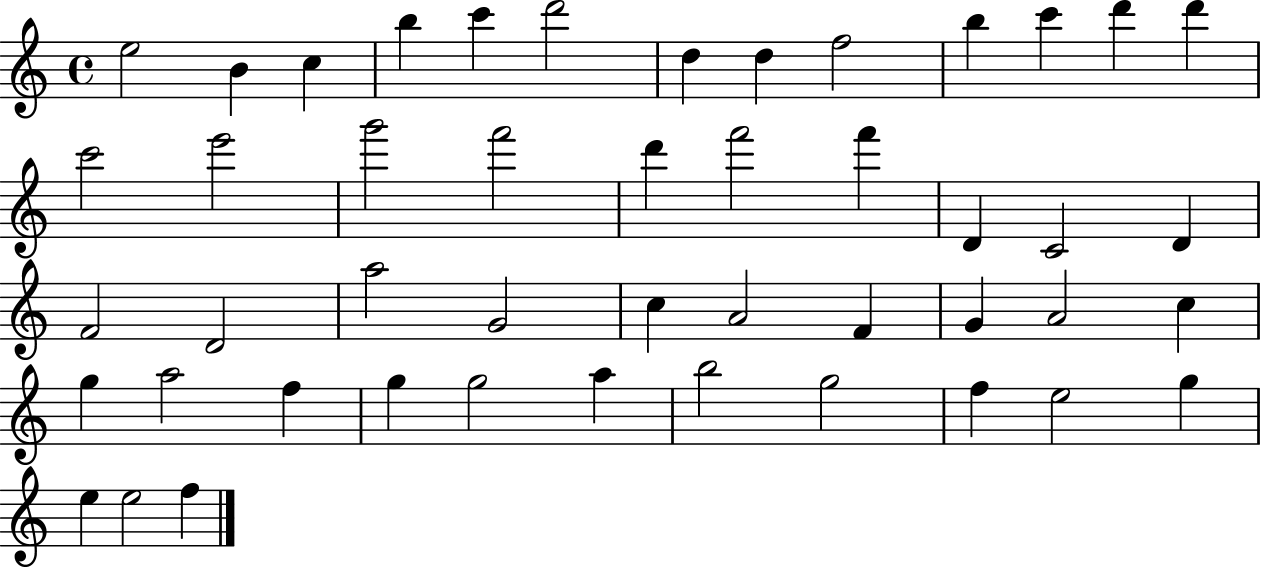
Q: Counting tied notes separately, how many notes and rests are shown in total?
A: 47